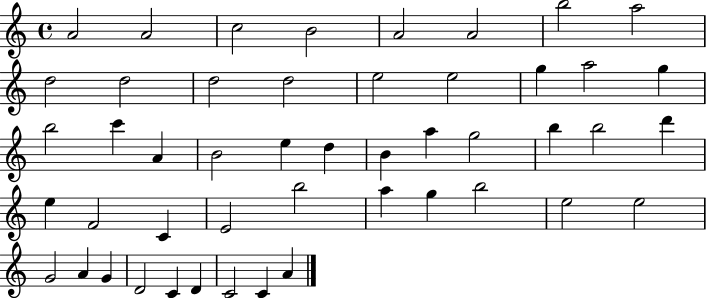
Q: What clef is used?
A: treble